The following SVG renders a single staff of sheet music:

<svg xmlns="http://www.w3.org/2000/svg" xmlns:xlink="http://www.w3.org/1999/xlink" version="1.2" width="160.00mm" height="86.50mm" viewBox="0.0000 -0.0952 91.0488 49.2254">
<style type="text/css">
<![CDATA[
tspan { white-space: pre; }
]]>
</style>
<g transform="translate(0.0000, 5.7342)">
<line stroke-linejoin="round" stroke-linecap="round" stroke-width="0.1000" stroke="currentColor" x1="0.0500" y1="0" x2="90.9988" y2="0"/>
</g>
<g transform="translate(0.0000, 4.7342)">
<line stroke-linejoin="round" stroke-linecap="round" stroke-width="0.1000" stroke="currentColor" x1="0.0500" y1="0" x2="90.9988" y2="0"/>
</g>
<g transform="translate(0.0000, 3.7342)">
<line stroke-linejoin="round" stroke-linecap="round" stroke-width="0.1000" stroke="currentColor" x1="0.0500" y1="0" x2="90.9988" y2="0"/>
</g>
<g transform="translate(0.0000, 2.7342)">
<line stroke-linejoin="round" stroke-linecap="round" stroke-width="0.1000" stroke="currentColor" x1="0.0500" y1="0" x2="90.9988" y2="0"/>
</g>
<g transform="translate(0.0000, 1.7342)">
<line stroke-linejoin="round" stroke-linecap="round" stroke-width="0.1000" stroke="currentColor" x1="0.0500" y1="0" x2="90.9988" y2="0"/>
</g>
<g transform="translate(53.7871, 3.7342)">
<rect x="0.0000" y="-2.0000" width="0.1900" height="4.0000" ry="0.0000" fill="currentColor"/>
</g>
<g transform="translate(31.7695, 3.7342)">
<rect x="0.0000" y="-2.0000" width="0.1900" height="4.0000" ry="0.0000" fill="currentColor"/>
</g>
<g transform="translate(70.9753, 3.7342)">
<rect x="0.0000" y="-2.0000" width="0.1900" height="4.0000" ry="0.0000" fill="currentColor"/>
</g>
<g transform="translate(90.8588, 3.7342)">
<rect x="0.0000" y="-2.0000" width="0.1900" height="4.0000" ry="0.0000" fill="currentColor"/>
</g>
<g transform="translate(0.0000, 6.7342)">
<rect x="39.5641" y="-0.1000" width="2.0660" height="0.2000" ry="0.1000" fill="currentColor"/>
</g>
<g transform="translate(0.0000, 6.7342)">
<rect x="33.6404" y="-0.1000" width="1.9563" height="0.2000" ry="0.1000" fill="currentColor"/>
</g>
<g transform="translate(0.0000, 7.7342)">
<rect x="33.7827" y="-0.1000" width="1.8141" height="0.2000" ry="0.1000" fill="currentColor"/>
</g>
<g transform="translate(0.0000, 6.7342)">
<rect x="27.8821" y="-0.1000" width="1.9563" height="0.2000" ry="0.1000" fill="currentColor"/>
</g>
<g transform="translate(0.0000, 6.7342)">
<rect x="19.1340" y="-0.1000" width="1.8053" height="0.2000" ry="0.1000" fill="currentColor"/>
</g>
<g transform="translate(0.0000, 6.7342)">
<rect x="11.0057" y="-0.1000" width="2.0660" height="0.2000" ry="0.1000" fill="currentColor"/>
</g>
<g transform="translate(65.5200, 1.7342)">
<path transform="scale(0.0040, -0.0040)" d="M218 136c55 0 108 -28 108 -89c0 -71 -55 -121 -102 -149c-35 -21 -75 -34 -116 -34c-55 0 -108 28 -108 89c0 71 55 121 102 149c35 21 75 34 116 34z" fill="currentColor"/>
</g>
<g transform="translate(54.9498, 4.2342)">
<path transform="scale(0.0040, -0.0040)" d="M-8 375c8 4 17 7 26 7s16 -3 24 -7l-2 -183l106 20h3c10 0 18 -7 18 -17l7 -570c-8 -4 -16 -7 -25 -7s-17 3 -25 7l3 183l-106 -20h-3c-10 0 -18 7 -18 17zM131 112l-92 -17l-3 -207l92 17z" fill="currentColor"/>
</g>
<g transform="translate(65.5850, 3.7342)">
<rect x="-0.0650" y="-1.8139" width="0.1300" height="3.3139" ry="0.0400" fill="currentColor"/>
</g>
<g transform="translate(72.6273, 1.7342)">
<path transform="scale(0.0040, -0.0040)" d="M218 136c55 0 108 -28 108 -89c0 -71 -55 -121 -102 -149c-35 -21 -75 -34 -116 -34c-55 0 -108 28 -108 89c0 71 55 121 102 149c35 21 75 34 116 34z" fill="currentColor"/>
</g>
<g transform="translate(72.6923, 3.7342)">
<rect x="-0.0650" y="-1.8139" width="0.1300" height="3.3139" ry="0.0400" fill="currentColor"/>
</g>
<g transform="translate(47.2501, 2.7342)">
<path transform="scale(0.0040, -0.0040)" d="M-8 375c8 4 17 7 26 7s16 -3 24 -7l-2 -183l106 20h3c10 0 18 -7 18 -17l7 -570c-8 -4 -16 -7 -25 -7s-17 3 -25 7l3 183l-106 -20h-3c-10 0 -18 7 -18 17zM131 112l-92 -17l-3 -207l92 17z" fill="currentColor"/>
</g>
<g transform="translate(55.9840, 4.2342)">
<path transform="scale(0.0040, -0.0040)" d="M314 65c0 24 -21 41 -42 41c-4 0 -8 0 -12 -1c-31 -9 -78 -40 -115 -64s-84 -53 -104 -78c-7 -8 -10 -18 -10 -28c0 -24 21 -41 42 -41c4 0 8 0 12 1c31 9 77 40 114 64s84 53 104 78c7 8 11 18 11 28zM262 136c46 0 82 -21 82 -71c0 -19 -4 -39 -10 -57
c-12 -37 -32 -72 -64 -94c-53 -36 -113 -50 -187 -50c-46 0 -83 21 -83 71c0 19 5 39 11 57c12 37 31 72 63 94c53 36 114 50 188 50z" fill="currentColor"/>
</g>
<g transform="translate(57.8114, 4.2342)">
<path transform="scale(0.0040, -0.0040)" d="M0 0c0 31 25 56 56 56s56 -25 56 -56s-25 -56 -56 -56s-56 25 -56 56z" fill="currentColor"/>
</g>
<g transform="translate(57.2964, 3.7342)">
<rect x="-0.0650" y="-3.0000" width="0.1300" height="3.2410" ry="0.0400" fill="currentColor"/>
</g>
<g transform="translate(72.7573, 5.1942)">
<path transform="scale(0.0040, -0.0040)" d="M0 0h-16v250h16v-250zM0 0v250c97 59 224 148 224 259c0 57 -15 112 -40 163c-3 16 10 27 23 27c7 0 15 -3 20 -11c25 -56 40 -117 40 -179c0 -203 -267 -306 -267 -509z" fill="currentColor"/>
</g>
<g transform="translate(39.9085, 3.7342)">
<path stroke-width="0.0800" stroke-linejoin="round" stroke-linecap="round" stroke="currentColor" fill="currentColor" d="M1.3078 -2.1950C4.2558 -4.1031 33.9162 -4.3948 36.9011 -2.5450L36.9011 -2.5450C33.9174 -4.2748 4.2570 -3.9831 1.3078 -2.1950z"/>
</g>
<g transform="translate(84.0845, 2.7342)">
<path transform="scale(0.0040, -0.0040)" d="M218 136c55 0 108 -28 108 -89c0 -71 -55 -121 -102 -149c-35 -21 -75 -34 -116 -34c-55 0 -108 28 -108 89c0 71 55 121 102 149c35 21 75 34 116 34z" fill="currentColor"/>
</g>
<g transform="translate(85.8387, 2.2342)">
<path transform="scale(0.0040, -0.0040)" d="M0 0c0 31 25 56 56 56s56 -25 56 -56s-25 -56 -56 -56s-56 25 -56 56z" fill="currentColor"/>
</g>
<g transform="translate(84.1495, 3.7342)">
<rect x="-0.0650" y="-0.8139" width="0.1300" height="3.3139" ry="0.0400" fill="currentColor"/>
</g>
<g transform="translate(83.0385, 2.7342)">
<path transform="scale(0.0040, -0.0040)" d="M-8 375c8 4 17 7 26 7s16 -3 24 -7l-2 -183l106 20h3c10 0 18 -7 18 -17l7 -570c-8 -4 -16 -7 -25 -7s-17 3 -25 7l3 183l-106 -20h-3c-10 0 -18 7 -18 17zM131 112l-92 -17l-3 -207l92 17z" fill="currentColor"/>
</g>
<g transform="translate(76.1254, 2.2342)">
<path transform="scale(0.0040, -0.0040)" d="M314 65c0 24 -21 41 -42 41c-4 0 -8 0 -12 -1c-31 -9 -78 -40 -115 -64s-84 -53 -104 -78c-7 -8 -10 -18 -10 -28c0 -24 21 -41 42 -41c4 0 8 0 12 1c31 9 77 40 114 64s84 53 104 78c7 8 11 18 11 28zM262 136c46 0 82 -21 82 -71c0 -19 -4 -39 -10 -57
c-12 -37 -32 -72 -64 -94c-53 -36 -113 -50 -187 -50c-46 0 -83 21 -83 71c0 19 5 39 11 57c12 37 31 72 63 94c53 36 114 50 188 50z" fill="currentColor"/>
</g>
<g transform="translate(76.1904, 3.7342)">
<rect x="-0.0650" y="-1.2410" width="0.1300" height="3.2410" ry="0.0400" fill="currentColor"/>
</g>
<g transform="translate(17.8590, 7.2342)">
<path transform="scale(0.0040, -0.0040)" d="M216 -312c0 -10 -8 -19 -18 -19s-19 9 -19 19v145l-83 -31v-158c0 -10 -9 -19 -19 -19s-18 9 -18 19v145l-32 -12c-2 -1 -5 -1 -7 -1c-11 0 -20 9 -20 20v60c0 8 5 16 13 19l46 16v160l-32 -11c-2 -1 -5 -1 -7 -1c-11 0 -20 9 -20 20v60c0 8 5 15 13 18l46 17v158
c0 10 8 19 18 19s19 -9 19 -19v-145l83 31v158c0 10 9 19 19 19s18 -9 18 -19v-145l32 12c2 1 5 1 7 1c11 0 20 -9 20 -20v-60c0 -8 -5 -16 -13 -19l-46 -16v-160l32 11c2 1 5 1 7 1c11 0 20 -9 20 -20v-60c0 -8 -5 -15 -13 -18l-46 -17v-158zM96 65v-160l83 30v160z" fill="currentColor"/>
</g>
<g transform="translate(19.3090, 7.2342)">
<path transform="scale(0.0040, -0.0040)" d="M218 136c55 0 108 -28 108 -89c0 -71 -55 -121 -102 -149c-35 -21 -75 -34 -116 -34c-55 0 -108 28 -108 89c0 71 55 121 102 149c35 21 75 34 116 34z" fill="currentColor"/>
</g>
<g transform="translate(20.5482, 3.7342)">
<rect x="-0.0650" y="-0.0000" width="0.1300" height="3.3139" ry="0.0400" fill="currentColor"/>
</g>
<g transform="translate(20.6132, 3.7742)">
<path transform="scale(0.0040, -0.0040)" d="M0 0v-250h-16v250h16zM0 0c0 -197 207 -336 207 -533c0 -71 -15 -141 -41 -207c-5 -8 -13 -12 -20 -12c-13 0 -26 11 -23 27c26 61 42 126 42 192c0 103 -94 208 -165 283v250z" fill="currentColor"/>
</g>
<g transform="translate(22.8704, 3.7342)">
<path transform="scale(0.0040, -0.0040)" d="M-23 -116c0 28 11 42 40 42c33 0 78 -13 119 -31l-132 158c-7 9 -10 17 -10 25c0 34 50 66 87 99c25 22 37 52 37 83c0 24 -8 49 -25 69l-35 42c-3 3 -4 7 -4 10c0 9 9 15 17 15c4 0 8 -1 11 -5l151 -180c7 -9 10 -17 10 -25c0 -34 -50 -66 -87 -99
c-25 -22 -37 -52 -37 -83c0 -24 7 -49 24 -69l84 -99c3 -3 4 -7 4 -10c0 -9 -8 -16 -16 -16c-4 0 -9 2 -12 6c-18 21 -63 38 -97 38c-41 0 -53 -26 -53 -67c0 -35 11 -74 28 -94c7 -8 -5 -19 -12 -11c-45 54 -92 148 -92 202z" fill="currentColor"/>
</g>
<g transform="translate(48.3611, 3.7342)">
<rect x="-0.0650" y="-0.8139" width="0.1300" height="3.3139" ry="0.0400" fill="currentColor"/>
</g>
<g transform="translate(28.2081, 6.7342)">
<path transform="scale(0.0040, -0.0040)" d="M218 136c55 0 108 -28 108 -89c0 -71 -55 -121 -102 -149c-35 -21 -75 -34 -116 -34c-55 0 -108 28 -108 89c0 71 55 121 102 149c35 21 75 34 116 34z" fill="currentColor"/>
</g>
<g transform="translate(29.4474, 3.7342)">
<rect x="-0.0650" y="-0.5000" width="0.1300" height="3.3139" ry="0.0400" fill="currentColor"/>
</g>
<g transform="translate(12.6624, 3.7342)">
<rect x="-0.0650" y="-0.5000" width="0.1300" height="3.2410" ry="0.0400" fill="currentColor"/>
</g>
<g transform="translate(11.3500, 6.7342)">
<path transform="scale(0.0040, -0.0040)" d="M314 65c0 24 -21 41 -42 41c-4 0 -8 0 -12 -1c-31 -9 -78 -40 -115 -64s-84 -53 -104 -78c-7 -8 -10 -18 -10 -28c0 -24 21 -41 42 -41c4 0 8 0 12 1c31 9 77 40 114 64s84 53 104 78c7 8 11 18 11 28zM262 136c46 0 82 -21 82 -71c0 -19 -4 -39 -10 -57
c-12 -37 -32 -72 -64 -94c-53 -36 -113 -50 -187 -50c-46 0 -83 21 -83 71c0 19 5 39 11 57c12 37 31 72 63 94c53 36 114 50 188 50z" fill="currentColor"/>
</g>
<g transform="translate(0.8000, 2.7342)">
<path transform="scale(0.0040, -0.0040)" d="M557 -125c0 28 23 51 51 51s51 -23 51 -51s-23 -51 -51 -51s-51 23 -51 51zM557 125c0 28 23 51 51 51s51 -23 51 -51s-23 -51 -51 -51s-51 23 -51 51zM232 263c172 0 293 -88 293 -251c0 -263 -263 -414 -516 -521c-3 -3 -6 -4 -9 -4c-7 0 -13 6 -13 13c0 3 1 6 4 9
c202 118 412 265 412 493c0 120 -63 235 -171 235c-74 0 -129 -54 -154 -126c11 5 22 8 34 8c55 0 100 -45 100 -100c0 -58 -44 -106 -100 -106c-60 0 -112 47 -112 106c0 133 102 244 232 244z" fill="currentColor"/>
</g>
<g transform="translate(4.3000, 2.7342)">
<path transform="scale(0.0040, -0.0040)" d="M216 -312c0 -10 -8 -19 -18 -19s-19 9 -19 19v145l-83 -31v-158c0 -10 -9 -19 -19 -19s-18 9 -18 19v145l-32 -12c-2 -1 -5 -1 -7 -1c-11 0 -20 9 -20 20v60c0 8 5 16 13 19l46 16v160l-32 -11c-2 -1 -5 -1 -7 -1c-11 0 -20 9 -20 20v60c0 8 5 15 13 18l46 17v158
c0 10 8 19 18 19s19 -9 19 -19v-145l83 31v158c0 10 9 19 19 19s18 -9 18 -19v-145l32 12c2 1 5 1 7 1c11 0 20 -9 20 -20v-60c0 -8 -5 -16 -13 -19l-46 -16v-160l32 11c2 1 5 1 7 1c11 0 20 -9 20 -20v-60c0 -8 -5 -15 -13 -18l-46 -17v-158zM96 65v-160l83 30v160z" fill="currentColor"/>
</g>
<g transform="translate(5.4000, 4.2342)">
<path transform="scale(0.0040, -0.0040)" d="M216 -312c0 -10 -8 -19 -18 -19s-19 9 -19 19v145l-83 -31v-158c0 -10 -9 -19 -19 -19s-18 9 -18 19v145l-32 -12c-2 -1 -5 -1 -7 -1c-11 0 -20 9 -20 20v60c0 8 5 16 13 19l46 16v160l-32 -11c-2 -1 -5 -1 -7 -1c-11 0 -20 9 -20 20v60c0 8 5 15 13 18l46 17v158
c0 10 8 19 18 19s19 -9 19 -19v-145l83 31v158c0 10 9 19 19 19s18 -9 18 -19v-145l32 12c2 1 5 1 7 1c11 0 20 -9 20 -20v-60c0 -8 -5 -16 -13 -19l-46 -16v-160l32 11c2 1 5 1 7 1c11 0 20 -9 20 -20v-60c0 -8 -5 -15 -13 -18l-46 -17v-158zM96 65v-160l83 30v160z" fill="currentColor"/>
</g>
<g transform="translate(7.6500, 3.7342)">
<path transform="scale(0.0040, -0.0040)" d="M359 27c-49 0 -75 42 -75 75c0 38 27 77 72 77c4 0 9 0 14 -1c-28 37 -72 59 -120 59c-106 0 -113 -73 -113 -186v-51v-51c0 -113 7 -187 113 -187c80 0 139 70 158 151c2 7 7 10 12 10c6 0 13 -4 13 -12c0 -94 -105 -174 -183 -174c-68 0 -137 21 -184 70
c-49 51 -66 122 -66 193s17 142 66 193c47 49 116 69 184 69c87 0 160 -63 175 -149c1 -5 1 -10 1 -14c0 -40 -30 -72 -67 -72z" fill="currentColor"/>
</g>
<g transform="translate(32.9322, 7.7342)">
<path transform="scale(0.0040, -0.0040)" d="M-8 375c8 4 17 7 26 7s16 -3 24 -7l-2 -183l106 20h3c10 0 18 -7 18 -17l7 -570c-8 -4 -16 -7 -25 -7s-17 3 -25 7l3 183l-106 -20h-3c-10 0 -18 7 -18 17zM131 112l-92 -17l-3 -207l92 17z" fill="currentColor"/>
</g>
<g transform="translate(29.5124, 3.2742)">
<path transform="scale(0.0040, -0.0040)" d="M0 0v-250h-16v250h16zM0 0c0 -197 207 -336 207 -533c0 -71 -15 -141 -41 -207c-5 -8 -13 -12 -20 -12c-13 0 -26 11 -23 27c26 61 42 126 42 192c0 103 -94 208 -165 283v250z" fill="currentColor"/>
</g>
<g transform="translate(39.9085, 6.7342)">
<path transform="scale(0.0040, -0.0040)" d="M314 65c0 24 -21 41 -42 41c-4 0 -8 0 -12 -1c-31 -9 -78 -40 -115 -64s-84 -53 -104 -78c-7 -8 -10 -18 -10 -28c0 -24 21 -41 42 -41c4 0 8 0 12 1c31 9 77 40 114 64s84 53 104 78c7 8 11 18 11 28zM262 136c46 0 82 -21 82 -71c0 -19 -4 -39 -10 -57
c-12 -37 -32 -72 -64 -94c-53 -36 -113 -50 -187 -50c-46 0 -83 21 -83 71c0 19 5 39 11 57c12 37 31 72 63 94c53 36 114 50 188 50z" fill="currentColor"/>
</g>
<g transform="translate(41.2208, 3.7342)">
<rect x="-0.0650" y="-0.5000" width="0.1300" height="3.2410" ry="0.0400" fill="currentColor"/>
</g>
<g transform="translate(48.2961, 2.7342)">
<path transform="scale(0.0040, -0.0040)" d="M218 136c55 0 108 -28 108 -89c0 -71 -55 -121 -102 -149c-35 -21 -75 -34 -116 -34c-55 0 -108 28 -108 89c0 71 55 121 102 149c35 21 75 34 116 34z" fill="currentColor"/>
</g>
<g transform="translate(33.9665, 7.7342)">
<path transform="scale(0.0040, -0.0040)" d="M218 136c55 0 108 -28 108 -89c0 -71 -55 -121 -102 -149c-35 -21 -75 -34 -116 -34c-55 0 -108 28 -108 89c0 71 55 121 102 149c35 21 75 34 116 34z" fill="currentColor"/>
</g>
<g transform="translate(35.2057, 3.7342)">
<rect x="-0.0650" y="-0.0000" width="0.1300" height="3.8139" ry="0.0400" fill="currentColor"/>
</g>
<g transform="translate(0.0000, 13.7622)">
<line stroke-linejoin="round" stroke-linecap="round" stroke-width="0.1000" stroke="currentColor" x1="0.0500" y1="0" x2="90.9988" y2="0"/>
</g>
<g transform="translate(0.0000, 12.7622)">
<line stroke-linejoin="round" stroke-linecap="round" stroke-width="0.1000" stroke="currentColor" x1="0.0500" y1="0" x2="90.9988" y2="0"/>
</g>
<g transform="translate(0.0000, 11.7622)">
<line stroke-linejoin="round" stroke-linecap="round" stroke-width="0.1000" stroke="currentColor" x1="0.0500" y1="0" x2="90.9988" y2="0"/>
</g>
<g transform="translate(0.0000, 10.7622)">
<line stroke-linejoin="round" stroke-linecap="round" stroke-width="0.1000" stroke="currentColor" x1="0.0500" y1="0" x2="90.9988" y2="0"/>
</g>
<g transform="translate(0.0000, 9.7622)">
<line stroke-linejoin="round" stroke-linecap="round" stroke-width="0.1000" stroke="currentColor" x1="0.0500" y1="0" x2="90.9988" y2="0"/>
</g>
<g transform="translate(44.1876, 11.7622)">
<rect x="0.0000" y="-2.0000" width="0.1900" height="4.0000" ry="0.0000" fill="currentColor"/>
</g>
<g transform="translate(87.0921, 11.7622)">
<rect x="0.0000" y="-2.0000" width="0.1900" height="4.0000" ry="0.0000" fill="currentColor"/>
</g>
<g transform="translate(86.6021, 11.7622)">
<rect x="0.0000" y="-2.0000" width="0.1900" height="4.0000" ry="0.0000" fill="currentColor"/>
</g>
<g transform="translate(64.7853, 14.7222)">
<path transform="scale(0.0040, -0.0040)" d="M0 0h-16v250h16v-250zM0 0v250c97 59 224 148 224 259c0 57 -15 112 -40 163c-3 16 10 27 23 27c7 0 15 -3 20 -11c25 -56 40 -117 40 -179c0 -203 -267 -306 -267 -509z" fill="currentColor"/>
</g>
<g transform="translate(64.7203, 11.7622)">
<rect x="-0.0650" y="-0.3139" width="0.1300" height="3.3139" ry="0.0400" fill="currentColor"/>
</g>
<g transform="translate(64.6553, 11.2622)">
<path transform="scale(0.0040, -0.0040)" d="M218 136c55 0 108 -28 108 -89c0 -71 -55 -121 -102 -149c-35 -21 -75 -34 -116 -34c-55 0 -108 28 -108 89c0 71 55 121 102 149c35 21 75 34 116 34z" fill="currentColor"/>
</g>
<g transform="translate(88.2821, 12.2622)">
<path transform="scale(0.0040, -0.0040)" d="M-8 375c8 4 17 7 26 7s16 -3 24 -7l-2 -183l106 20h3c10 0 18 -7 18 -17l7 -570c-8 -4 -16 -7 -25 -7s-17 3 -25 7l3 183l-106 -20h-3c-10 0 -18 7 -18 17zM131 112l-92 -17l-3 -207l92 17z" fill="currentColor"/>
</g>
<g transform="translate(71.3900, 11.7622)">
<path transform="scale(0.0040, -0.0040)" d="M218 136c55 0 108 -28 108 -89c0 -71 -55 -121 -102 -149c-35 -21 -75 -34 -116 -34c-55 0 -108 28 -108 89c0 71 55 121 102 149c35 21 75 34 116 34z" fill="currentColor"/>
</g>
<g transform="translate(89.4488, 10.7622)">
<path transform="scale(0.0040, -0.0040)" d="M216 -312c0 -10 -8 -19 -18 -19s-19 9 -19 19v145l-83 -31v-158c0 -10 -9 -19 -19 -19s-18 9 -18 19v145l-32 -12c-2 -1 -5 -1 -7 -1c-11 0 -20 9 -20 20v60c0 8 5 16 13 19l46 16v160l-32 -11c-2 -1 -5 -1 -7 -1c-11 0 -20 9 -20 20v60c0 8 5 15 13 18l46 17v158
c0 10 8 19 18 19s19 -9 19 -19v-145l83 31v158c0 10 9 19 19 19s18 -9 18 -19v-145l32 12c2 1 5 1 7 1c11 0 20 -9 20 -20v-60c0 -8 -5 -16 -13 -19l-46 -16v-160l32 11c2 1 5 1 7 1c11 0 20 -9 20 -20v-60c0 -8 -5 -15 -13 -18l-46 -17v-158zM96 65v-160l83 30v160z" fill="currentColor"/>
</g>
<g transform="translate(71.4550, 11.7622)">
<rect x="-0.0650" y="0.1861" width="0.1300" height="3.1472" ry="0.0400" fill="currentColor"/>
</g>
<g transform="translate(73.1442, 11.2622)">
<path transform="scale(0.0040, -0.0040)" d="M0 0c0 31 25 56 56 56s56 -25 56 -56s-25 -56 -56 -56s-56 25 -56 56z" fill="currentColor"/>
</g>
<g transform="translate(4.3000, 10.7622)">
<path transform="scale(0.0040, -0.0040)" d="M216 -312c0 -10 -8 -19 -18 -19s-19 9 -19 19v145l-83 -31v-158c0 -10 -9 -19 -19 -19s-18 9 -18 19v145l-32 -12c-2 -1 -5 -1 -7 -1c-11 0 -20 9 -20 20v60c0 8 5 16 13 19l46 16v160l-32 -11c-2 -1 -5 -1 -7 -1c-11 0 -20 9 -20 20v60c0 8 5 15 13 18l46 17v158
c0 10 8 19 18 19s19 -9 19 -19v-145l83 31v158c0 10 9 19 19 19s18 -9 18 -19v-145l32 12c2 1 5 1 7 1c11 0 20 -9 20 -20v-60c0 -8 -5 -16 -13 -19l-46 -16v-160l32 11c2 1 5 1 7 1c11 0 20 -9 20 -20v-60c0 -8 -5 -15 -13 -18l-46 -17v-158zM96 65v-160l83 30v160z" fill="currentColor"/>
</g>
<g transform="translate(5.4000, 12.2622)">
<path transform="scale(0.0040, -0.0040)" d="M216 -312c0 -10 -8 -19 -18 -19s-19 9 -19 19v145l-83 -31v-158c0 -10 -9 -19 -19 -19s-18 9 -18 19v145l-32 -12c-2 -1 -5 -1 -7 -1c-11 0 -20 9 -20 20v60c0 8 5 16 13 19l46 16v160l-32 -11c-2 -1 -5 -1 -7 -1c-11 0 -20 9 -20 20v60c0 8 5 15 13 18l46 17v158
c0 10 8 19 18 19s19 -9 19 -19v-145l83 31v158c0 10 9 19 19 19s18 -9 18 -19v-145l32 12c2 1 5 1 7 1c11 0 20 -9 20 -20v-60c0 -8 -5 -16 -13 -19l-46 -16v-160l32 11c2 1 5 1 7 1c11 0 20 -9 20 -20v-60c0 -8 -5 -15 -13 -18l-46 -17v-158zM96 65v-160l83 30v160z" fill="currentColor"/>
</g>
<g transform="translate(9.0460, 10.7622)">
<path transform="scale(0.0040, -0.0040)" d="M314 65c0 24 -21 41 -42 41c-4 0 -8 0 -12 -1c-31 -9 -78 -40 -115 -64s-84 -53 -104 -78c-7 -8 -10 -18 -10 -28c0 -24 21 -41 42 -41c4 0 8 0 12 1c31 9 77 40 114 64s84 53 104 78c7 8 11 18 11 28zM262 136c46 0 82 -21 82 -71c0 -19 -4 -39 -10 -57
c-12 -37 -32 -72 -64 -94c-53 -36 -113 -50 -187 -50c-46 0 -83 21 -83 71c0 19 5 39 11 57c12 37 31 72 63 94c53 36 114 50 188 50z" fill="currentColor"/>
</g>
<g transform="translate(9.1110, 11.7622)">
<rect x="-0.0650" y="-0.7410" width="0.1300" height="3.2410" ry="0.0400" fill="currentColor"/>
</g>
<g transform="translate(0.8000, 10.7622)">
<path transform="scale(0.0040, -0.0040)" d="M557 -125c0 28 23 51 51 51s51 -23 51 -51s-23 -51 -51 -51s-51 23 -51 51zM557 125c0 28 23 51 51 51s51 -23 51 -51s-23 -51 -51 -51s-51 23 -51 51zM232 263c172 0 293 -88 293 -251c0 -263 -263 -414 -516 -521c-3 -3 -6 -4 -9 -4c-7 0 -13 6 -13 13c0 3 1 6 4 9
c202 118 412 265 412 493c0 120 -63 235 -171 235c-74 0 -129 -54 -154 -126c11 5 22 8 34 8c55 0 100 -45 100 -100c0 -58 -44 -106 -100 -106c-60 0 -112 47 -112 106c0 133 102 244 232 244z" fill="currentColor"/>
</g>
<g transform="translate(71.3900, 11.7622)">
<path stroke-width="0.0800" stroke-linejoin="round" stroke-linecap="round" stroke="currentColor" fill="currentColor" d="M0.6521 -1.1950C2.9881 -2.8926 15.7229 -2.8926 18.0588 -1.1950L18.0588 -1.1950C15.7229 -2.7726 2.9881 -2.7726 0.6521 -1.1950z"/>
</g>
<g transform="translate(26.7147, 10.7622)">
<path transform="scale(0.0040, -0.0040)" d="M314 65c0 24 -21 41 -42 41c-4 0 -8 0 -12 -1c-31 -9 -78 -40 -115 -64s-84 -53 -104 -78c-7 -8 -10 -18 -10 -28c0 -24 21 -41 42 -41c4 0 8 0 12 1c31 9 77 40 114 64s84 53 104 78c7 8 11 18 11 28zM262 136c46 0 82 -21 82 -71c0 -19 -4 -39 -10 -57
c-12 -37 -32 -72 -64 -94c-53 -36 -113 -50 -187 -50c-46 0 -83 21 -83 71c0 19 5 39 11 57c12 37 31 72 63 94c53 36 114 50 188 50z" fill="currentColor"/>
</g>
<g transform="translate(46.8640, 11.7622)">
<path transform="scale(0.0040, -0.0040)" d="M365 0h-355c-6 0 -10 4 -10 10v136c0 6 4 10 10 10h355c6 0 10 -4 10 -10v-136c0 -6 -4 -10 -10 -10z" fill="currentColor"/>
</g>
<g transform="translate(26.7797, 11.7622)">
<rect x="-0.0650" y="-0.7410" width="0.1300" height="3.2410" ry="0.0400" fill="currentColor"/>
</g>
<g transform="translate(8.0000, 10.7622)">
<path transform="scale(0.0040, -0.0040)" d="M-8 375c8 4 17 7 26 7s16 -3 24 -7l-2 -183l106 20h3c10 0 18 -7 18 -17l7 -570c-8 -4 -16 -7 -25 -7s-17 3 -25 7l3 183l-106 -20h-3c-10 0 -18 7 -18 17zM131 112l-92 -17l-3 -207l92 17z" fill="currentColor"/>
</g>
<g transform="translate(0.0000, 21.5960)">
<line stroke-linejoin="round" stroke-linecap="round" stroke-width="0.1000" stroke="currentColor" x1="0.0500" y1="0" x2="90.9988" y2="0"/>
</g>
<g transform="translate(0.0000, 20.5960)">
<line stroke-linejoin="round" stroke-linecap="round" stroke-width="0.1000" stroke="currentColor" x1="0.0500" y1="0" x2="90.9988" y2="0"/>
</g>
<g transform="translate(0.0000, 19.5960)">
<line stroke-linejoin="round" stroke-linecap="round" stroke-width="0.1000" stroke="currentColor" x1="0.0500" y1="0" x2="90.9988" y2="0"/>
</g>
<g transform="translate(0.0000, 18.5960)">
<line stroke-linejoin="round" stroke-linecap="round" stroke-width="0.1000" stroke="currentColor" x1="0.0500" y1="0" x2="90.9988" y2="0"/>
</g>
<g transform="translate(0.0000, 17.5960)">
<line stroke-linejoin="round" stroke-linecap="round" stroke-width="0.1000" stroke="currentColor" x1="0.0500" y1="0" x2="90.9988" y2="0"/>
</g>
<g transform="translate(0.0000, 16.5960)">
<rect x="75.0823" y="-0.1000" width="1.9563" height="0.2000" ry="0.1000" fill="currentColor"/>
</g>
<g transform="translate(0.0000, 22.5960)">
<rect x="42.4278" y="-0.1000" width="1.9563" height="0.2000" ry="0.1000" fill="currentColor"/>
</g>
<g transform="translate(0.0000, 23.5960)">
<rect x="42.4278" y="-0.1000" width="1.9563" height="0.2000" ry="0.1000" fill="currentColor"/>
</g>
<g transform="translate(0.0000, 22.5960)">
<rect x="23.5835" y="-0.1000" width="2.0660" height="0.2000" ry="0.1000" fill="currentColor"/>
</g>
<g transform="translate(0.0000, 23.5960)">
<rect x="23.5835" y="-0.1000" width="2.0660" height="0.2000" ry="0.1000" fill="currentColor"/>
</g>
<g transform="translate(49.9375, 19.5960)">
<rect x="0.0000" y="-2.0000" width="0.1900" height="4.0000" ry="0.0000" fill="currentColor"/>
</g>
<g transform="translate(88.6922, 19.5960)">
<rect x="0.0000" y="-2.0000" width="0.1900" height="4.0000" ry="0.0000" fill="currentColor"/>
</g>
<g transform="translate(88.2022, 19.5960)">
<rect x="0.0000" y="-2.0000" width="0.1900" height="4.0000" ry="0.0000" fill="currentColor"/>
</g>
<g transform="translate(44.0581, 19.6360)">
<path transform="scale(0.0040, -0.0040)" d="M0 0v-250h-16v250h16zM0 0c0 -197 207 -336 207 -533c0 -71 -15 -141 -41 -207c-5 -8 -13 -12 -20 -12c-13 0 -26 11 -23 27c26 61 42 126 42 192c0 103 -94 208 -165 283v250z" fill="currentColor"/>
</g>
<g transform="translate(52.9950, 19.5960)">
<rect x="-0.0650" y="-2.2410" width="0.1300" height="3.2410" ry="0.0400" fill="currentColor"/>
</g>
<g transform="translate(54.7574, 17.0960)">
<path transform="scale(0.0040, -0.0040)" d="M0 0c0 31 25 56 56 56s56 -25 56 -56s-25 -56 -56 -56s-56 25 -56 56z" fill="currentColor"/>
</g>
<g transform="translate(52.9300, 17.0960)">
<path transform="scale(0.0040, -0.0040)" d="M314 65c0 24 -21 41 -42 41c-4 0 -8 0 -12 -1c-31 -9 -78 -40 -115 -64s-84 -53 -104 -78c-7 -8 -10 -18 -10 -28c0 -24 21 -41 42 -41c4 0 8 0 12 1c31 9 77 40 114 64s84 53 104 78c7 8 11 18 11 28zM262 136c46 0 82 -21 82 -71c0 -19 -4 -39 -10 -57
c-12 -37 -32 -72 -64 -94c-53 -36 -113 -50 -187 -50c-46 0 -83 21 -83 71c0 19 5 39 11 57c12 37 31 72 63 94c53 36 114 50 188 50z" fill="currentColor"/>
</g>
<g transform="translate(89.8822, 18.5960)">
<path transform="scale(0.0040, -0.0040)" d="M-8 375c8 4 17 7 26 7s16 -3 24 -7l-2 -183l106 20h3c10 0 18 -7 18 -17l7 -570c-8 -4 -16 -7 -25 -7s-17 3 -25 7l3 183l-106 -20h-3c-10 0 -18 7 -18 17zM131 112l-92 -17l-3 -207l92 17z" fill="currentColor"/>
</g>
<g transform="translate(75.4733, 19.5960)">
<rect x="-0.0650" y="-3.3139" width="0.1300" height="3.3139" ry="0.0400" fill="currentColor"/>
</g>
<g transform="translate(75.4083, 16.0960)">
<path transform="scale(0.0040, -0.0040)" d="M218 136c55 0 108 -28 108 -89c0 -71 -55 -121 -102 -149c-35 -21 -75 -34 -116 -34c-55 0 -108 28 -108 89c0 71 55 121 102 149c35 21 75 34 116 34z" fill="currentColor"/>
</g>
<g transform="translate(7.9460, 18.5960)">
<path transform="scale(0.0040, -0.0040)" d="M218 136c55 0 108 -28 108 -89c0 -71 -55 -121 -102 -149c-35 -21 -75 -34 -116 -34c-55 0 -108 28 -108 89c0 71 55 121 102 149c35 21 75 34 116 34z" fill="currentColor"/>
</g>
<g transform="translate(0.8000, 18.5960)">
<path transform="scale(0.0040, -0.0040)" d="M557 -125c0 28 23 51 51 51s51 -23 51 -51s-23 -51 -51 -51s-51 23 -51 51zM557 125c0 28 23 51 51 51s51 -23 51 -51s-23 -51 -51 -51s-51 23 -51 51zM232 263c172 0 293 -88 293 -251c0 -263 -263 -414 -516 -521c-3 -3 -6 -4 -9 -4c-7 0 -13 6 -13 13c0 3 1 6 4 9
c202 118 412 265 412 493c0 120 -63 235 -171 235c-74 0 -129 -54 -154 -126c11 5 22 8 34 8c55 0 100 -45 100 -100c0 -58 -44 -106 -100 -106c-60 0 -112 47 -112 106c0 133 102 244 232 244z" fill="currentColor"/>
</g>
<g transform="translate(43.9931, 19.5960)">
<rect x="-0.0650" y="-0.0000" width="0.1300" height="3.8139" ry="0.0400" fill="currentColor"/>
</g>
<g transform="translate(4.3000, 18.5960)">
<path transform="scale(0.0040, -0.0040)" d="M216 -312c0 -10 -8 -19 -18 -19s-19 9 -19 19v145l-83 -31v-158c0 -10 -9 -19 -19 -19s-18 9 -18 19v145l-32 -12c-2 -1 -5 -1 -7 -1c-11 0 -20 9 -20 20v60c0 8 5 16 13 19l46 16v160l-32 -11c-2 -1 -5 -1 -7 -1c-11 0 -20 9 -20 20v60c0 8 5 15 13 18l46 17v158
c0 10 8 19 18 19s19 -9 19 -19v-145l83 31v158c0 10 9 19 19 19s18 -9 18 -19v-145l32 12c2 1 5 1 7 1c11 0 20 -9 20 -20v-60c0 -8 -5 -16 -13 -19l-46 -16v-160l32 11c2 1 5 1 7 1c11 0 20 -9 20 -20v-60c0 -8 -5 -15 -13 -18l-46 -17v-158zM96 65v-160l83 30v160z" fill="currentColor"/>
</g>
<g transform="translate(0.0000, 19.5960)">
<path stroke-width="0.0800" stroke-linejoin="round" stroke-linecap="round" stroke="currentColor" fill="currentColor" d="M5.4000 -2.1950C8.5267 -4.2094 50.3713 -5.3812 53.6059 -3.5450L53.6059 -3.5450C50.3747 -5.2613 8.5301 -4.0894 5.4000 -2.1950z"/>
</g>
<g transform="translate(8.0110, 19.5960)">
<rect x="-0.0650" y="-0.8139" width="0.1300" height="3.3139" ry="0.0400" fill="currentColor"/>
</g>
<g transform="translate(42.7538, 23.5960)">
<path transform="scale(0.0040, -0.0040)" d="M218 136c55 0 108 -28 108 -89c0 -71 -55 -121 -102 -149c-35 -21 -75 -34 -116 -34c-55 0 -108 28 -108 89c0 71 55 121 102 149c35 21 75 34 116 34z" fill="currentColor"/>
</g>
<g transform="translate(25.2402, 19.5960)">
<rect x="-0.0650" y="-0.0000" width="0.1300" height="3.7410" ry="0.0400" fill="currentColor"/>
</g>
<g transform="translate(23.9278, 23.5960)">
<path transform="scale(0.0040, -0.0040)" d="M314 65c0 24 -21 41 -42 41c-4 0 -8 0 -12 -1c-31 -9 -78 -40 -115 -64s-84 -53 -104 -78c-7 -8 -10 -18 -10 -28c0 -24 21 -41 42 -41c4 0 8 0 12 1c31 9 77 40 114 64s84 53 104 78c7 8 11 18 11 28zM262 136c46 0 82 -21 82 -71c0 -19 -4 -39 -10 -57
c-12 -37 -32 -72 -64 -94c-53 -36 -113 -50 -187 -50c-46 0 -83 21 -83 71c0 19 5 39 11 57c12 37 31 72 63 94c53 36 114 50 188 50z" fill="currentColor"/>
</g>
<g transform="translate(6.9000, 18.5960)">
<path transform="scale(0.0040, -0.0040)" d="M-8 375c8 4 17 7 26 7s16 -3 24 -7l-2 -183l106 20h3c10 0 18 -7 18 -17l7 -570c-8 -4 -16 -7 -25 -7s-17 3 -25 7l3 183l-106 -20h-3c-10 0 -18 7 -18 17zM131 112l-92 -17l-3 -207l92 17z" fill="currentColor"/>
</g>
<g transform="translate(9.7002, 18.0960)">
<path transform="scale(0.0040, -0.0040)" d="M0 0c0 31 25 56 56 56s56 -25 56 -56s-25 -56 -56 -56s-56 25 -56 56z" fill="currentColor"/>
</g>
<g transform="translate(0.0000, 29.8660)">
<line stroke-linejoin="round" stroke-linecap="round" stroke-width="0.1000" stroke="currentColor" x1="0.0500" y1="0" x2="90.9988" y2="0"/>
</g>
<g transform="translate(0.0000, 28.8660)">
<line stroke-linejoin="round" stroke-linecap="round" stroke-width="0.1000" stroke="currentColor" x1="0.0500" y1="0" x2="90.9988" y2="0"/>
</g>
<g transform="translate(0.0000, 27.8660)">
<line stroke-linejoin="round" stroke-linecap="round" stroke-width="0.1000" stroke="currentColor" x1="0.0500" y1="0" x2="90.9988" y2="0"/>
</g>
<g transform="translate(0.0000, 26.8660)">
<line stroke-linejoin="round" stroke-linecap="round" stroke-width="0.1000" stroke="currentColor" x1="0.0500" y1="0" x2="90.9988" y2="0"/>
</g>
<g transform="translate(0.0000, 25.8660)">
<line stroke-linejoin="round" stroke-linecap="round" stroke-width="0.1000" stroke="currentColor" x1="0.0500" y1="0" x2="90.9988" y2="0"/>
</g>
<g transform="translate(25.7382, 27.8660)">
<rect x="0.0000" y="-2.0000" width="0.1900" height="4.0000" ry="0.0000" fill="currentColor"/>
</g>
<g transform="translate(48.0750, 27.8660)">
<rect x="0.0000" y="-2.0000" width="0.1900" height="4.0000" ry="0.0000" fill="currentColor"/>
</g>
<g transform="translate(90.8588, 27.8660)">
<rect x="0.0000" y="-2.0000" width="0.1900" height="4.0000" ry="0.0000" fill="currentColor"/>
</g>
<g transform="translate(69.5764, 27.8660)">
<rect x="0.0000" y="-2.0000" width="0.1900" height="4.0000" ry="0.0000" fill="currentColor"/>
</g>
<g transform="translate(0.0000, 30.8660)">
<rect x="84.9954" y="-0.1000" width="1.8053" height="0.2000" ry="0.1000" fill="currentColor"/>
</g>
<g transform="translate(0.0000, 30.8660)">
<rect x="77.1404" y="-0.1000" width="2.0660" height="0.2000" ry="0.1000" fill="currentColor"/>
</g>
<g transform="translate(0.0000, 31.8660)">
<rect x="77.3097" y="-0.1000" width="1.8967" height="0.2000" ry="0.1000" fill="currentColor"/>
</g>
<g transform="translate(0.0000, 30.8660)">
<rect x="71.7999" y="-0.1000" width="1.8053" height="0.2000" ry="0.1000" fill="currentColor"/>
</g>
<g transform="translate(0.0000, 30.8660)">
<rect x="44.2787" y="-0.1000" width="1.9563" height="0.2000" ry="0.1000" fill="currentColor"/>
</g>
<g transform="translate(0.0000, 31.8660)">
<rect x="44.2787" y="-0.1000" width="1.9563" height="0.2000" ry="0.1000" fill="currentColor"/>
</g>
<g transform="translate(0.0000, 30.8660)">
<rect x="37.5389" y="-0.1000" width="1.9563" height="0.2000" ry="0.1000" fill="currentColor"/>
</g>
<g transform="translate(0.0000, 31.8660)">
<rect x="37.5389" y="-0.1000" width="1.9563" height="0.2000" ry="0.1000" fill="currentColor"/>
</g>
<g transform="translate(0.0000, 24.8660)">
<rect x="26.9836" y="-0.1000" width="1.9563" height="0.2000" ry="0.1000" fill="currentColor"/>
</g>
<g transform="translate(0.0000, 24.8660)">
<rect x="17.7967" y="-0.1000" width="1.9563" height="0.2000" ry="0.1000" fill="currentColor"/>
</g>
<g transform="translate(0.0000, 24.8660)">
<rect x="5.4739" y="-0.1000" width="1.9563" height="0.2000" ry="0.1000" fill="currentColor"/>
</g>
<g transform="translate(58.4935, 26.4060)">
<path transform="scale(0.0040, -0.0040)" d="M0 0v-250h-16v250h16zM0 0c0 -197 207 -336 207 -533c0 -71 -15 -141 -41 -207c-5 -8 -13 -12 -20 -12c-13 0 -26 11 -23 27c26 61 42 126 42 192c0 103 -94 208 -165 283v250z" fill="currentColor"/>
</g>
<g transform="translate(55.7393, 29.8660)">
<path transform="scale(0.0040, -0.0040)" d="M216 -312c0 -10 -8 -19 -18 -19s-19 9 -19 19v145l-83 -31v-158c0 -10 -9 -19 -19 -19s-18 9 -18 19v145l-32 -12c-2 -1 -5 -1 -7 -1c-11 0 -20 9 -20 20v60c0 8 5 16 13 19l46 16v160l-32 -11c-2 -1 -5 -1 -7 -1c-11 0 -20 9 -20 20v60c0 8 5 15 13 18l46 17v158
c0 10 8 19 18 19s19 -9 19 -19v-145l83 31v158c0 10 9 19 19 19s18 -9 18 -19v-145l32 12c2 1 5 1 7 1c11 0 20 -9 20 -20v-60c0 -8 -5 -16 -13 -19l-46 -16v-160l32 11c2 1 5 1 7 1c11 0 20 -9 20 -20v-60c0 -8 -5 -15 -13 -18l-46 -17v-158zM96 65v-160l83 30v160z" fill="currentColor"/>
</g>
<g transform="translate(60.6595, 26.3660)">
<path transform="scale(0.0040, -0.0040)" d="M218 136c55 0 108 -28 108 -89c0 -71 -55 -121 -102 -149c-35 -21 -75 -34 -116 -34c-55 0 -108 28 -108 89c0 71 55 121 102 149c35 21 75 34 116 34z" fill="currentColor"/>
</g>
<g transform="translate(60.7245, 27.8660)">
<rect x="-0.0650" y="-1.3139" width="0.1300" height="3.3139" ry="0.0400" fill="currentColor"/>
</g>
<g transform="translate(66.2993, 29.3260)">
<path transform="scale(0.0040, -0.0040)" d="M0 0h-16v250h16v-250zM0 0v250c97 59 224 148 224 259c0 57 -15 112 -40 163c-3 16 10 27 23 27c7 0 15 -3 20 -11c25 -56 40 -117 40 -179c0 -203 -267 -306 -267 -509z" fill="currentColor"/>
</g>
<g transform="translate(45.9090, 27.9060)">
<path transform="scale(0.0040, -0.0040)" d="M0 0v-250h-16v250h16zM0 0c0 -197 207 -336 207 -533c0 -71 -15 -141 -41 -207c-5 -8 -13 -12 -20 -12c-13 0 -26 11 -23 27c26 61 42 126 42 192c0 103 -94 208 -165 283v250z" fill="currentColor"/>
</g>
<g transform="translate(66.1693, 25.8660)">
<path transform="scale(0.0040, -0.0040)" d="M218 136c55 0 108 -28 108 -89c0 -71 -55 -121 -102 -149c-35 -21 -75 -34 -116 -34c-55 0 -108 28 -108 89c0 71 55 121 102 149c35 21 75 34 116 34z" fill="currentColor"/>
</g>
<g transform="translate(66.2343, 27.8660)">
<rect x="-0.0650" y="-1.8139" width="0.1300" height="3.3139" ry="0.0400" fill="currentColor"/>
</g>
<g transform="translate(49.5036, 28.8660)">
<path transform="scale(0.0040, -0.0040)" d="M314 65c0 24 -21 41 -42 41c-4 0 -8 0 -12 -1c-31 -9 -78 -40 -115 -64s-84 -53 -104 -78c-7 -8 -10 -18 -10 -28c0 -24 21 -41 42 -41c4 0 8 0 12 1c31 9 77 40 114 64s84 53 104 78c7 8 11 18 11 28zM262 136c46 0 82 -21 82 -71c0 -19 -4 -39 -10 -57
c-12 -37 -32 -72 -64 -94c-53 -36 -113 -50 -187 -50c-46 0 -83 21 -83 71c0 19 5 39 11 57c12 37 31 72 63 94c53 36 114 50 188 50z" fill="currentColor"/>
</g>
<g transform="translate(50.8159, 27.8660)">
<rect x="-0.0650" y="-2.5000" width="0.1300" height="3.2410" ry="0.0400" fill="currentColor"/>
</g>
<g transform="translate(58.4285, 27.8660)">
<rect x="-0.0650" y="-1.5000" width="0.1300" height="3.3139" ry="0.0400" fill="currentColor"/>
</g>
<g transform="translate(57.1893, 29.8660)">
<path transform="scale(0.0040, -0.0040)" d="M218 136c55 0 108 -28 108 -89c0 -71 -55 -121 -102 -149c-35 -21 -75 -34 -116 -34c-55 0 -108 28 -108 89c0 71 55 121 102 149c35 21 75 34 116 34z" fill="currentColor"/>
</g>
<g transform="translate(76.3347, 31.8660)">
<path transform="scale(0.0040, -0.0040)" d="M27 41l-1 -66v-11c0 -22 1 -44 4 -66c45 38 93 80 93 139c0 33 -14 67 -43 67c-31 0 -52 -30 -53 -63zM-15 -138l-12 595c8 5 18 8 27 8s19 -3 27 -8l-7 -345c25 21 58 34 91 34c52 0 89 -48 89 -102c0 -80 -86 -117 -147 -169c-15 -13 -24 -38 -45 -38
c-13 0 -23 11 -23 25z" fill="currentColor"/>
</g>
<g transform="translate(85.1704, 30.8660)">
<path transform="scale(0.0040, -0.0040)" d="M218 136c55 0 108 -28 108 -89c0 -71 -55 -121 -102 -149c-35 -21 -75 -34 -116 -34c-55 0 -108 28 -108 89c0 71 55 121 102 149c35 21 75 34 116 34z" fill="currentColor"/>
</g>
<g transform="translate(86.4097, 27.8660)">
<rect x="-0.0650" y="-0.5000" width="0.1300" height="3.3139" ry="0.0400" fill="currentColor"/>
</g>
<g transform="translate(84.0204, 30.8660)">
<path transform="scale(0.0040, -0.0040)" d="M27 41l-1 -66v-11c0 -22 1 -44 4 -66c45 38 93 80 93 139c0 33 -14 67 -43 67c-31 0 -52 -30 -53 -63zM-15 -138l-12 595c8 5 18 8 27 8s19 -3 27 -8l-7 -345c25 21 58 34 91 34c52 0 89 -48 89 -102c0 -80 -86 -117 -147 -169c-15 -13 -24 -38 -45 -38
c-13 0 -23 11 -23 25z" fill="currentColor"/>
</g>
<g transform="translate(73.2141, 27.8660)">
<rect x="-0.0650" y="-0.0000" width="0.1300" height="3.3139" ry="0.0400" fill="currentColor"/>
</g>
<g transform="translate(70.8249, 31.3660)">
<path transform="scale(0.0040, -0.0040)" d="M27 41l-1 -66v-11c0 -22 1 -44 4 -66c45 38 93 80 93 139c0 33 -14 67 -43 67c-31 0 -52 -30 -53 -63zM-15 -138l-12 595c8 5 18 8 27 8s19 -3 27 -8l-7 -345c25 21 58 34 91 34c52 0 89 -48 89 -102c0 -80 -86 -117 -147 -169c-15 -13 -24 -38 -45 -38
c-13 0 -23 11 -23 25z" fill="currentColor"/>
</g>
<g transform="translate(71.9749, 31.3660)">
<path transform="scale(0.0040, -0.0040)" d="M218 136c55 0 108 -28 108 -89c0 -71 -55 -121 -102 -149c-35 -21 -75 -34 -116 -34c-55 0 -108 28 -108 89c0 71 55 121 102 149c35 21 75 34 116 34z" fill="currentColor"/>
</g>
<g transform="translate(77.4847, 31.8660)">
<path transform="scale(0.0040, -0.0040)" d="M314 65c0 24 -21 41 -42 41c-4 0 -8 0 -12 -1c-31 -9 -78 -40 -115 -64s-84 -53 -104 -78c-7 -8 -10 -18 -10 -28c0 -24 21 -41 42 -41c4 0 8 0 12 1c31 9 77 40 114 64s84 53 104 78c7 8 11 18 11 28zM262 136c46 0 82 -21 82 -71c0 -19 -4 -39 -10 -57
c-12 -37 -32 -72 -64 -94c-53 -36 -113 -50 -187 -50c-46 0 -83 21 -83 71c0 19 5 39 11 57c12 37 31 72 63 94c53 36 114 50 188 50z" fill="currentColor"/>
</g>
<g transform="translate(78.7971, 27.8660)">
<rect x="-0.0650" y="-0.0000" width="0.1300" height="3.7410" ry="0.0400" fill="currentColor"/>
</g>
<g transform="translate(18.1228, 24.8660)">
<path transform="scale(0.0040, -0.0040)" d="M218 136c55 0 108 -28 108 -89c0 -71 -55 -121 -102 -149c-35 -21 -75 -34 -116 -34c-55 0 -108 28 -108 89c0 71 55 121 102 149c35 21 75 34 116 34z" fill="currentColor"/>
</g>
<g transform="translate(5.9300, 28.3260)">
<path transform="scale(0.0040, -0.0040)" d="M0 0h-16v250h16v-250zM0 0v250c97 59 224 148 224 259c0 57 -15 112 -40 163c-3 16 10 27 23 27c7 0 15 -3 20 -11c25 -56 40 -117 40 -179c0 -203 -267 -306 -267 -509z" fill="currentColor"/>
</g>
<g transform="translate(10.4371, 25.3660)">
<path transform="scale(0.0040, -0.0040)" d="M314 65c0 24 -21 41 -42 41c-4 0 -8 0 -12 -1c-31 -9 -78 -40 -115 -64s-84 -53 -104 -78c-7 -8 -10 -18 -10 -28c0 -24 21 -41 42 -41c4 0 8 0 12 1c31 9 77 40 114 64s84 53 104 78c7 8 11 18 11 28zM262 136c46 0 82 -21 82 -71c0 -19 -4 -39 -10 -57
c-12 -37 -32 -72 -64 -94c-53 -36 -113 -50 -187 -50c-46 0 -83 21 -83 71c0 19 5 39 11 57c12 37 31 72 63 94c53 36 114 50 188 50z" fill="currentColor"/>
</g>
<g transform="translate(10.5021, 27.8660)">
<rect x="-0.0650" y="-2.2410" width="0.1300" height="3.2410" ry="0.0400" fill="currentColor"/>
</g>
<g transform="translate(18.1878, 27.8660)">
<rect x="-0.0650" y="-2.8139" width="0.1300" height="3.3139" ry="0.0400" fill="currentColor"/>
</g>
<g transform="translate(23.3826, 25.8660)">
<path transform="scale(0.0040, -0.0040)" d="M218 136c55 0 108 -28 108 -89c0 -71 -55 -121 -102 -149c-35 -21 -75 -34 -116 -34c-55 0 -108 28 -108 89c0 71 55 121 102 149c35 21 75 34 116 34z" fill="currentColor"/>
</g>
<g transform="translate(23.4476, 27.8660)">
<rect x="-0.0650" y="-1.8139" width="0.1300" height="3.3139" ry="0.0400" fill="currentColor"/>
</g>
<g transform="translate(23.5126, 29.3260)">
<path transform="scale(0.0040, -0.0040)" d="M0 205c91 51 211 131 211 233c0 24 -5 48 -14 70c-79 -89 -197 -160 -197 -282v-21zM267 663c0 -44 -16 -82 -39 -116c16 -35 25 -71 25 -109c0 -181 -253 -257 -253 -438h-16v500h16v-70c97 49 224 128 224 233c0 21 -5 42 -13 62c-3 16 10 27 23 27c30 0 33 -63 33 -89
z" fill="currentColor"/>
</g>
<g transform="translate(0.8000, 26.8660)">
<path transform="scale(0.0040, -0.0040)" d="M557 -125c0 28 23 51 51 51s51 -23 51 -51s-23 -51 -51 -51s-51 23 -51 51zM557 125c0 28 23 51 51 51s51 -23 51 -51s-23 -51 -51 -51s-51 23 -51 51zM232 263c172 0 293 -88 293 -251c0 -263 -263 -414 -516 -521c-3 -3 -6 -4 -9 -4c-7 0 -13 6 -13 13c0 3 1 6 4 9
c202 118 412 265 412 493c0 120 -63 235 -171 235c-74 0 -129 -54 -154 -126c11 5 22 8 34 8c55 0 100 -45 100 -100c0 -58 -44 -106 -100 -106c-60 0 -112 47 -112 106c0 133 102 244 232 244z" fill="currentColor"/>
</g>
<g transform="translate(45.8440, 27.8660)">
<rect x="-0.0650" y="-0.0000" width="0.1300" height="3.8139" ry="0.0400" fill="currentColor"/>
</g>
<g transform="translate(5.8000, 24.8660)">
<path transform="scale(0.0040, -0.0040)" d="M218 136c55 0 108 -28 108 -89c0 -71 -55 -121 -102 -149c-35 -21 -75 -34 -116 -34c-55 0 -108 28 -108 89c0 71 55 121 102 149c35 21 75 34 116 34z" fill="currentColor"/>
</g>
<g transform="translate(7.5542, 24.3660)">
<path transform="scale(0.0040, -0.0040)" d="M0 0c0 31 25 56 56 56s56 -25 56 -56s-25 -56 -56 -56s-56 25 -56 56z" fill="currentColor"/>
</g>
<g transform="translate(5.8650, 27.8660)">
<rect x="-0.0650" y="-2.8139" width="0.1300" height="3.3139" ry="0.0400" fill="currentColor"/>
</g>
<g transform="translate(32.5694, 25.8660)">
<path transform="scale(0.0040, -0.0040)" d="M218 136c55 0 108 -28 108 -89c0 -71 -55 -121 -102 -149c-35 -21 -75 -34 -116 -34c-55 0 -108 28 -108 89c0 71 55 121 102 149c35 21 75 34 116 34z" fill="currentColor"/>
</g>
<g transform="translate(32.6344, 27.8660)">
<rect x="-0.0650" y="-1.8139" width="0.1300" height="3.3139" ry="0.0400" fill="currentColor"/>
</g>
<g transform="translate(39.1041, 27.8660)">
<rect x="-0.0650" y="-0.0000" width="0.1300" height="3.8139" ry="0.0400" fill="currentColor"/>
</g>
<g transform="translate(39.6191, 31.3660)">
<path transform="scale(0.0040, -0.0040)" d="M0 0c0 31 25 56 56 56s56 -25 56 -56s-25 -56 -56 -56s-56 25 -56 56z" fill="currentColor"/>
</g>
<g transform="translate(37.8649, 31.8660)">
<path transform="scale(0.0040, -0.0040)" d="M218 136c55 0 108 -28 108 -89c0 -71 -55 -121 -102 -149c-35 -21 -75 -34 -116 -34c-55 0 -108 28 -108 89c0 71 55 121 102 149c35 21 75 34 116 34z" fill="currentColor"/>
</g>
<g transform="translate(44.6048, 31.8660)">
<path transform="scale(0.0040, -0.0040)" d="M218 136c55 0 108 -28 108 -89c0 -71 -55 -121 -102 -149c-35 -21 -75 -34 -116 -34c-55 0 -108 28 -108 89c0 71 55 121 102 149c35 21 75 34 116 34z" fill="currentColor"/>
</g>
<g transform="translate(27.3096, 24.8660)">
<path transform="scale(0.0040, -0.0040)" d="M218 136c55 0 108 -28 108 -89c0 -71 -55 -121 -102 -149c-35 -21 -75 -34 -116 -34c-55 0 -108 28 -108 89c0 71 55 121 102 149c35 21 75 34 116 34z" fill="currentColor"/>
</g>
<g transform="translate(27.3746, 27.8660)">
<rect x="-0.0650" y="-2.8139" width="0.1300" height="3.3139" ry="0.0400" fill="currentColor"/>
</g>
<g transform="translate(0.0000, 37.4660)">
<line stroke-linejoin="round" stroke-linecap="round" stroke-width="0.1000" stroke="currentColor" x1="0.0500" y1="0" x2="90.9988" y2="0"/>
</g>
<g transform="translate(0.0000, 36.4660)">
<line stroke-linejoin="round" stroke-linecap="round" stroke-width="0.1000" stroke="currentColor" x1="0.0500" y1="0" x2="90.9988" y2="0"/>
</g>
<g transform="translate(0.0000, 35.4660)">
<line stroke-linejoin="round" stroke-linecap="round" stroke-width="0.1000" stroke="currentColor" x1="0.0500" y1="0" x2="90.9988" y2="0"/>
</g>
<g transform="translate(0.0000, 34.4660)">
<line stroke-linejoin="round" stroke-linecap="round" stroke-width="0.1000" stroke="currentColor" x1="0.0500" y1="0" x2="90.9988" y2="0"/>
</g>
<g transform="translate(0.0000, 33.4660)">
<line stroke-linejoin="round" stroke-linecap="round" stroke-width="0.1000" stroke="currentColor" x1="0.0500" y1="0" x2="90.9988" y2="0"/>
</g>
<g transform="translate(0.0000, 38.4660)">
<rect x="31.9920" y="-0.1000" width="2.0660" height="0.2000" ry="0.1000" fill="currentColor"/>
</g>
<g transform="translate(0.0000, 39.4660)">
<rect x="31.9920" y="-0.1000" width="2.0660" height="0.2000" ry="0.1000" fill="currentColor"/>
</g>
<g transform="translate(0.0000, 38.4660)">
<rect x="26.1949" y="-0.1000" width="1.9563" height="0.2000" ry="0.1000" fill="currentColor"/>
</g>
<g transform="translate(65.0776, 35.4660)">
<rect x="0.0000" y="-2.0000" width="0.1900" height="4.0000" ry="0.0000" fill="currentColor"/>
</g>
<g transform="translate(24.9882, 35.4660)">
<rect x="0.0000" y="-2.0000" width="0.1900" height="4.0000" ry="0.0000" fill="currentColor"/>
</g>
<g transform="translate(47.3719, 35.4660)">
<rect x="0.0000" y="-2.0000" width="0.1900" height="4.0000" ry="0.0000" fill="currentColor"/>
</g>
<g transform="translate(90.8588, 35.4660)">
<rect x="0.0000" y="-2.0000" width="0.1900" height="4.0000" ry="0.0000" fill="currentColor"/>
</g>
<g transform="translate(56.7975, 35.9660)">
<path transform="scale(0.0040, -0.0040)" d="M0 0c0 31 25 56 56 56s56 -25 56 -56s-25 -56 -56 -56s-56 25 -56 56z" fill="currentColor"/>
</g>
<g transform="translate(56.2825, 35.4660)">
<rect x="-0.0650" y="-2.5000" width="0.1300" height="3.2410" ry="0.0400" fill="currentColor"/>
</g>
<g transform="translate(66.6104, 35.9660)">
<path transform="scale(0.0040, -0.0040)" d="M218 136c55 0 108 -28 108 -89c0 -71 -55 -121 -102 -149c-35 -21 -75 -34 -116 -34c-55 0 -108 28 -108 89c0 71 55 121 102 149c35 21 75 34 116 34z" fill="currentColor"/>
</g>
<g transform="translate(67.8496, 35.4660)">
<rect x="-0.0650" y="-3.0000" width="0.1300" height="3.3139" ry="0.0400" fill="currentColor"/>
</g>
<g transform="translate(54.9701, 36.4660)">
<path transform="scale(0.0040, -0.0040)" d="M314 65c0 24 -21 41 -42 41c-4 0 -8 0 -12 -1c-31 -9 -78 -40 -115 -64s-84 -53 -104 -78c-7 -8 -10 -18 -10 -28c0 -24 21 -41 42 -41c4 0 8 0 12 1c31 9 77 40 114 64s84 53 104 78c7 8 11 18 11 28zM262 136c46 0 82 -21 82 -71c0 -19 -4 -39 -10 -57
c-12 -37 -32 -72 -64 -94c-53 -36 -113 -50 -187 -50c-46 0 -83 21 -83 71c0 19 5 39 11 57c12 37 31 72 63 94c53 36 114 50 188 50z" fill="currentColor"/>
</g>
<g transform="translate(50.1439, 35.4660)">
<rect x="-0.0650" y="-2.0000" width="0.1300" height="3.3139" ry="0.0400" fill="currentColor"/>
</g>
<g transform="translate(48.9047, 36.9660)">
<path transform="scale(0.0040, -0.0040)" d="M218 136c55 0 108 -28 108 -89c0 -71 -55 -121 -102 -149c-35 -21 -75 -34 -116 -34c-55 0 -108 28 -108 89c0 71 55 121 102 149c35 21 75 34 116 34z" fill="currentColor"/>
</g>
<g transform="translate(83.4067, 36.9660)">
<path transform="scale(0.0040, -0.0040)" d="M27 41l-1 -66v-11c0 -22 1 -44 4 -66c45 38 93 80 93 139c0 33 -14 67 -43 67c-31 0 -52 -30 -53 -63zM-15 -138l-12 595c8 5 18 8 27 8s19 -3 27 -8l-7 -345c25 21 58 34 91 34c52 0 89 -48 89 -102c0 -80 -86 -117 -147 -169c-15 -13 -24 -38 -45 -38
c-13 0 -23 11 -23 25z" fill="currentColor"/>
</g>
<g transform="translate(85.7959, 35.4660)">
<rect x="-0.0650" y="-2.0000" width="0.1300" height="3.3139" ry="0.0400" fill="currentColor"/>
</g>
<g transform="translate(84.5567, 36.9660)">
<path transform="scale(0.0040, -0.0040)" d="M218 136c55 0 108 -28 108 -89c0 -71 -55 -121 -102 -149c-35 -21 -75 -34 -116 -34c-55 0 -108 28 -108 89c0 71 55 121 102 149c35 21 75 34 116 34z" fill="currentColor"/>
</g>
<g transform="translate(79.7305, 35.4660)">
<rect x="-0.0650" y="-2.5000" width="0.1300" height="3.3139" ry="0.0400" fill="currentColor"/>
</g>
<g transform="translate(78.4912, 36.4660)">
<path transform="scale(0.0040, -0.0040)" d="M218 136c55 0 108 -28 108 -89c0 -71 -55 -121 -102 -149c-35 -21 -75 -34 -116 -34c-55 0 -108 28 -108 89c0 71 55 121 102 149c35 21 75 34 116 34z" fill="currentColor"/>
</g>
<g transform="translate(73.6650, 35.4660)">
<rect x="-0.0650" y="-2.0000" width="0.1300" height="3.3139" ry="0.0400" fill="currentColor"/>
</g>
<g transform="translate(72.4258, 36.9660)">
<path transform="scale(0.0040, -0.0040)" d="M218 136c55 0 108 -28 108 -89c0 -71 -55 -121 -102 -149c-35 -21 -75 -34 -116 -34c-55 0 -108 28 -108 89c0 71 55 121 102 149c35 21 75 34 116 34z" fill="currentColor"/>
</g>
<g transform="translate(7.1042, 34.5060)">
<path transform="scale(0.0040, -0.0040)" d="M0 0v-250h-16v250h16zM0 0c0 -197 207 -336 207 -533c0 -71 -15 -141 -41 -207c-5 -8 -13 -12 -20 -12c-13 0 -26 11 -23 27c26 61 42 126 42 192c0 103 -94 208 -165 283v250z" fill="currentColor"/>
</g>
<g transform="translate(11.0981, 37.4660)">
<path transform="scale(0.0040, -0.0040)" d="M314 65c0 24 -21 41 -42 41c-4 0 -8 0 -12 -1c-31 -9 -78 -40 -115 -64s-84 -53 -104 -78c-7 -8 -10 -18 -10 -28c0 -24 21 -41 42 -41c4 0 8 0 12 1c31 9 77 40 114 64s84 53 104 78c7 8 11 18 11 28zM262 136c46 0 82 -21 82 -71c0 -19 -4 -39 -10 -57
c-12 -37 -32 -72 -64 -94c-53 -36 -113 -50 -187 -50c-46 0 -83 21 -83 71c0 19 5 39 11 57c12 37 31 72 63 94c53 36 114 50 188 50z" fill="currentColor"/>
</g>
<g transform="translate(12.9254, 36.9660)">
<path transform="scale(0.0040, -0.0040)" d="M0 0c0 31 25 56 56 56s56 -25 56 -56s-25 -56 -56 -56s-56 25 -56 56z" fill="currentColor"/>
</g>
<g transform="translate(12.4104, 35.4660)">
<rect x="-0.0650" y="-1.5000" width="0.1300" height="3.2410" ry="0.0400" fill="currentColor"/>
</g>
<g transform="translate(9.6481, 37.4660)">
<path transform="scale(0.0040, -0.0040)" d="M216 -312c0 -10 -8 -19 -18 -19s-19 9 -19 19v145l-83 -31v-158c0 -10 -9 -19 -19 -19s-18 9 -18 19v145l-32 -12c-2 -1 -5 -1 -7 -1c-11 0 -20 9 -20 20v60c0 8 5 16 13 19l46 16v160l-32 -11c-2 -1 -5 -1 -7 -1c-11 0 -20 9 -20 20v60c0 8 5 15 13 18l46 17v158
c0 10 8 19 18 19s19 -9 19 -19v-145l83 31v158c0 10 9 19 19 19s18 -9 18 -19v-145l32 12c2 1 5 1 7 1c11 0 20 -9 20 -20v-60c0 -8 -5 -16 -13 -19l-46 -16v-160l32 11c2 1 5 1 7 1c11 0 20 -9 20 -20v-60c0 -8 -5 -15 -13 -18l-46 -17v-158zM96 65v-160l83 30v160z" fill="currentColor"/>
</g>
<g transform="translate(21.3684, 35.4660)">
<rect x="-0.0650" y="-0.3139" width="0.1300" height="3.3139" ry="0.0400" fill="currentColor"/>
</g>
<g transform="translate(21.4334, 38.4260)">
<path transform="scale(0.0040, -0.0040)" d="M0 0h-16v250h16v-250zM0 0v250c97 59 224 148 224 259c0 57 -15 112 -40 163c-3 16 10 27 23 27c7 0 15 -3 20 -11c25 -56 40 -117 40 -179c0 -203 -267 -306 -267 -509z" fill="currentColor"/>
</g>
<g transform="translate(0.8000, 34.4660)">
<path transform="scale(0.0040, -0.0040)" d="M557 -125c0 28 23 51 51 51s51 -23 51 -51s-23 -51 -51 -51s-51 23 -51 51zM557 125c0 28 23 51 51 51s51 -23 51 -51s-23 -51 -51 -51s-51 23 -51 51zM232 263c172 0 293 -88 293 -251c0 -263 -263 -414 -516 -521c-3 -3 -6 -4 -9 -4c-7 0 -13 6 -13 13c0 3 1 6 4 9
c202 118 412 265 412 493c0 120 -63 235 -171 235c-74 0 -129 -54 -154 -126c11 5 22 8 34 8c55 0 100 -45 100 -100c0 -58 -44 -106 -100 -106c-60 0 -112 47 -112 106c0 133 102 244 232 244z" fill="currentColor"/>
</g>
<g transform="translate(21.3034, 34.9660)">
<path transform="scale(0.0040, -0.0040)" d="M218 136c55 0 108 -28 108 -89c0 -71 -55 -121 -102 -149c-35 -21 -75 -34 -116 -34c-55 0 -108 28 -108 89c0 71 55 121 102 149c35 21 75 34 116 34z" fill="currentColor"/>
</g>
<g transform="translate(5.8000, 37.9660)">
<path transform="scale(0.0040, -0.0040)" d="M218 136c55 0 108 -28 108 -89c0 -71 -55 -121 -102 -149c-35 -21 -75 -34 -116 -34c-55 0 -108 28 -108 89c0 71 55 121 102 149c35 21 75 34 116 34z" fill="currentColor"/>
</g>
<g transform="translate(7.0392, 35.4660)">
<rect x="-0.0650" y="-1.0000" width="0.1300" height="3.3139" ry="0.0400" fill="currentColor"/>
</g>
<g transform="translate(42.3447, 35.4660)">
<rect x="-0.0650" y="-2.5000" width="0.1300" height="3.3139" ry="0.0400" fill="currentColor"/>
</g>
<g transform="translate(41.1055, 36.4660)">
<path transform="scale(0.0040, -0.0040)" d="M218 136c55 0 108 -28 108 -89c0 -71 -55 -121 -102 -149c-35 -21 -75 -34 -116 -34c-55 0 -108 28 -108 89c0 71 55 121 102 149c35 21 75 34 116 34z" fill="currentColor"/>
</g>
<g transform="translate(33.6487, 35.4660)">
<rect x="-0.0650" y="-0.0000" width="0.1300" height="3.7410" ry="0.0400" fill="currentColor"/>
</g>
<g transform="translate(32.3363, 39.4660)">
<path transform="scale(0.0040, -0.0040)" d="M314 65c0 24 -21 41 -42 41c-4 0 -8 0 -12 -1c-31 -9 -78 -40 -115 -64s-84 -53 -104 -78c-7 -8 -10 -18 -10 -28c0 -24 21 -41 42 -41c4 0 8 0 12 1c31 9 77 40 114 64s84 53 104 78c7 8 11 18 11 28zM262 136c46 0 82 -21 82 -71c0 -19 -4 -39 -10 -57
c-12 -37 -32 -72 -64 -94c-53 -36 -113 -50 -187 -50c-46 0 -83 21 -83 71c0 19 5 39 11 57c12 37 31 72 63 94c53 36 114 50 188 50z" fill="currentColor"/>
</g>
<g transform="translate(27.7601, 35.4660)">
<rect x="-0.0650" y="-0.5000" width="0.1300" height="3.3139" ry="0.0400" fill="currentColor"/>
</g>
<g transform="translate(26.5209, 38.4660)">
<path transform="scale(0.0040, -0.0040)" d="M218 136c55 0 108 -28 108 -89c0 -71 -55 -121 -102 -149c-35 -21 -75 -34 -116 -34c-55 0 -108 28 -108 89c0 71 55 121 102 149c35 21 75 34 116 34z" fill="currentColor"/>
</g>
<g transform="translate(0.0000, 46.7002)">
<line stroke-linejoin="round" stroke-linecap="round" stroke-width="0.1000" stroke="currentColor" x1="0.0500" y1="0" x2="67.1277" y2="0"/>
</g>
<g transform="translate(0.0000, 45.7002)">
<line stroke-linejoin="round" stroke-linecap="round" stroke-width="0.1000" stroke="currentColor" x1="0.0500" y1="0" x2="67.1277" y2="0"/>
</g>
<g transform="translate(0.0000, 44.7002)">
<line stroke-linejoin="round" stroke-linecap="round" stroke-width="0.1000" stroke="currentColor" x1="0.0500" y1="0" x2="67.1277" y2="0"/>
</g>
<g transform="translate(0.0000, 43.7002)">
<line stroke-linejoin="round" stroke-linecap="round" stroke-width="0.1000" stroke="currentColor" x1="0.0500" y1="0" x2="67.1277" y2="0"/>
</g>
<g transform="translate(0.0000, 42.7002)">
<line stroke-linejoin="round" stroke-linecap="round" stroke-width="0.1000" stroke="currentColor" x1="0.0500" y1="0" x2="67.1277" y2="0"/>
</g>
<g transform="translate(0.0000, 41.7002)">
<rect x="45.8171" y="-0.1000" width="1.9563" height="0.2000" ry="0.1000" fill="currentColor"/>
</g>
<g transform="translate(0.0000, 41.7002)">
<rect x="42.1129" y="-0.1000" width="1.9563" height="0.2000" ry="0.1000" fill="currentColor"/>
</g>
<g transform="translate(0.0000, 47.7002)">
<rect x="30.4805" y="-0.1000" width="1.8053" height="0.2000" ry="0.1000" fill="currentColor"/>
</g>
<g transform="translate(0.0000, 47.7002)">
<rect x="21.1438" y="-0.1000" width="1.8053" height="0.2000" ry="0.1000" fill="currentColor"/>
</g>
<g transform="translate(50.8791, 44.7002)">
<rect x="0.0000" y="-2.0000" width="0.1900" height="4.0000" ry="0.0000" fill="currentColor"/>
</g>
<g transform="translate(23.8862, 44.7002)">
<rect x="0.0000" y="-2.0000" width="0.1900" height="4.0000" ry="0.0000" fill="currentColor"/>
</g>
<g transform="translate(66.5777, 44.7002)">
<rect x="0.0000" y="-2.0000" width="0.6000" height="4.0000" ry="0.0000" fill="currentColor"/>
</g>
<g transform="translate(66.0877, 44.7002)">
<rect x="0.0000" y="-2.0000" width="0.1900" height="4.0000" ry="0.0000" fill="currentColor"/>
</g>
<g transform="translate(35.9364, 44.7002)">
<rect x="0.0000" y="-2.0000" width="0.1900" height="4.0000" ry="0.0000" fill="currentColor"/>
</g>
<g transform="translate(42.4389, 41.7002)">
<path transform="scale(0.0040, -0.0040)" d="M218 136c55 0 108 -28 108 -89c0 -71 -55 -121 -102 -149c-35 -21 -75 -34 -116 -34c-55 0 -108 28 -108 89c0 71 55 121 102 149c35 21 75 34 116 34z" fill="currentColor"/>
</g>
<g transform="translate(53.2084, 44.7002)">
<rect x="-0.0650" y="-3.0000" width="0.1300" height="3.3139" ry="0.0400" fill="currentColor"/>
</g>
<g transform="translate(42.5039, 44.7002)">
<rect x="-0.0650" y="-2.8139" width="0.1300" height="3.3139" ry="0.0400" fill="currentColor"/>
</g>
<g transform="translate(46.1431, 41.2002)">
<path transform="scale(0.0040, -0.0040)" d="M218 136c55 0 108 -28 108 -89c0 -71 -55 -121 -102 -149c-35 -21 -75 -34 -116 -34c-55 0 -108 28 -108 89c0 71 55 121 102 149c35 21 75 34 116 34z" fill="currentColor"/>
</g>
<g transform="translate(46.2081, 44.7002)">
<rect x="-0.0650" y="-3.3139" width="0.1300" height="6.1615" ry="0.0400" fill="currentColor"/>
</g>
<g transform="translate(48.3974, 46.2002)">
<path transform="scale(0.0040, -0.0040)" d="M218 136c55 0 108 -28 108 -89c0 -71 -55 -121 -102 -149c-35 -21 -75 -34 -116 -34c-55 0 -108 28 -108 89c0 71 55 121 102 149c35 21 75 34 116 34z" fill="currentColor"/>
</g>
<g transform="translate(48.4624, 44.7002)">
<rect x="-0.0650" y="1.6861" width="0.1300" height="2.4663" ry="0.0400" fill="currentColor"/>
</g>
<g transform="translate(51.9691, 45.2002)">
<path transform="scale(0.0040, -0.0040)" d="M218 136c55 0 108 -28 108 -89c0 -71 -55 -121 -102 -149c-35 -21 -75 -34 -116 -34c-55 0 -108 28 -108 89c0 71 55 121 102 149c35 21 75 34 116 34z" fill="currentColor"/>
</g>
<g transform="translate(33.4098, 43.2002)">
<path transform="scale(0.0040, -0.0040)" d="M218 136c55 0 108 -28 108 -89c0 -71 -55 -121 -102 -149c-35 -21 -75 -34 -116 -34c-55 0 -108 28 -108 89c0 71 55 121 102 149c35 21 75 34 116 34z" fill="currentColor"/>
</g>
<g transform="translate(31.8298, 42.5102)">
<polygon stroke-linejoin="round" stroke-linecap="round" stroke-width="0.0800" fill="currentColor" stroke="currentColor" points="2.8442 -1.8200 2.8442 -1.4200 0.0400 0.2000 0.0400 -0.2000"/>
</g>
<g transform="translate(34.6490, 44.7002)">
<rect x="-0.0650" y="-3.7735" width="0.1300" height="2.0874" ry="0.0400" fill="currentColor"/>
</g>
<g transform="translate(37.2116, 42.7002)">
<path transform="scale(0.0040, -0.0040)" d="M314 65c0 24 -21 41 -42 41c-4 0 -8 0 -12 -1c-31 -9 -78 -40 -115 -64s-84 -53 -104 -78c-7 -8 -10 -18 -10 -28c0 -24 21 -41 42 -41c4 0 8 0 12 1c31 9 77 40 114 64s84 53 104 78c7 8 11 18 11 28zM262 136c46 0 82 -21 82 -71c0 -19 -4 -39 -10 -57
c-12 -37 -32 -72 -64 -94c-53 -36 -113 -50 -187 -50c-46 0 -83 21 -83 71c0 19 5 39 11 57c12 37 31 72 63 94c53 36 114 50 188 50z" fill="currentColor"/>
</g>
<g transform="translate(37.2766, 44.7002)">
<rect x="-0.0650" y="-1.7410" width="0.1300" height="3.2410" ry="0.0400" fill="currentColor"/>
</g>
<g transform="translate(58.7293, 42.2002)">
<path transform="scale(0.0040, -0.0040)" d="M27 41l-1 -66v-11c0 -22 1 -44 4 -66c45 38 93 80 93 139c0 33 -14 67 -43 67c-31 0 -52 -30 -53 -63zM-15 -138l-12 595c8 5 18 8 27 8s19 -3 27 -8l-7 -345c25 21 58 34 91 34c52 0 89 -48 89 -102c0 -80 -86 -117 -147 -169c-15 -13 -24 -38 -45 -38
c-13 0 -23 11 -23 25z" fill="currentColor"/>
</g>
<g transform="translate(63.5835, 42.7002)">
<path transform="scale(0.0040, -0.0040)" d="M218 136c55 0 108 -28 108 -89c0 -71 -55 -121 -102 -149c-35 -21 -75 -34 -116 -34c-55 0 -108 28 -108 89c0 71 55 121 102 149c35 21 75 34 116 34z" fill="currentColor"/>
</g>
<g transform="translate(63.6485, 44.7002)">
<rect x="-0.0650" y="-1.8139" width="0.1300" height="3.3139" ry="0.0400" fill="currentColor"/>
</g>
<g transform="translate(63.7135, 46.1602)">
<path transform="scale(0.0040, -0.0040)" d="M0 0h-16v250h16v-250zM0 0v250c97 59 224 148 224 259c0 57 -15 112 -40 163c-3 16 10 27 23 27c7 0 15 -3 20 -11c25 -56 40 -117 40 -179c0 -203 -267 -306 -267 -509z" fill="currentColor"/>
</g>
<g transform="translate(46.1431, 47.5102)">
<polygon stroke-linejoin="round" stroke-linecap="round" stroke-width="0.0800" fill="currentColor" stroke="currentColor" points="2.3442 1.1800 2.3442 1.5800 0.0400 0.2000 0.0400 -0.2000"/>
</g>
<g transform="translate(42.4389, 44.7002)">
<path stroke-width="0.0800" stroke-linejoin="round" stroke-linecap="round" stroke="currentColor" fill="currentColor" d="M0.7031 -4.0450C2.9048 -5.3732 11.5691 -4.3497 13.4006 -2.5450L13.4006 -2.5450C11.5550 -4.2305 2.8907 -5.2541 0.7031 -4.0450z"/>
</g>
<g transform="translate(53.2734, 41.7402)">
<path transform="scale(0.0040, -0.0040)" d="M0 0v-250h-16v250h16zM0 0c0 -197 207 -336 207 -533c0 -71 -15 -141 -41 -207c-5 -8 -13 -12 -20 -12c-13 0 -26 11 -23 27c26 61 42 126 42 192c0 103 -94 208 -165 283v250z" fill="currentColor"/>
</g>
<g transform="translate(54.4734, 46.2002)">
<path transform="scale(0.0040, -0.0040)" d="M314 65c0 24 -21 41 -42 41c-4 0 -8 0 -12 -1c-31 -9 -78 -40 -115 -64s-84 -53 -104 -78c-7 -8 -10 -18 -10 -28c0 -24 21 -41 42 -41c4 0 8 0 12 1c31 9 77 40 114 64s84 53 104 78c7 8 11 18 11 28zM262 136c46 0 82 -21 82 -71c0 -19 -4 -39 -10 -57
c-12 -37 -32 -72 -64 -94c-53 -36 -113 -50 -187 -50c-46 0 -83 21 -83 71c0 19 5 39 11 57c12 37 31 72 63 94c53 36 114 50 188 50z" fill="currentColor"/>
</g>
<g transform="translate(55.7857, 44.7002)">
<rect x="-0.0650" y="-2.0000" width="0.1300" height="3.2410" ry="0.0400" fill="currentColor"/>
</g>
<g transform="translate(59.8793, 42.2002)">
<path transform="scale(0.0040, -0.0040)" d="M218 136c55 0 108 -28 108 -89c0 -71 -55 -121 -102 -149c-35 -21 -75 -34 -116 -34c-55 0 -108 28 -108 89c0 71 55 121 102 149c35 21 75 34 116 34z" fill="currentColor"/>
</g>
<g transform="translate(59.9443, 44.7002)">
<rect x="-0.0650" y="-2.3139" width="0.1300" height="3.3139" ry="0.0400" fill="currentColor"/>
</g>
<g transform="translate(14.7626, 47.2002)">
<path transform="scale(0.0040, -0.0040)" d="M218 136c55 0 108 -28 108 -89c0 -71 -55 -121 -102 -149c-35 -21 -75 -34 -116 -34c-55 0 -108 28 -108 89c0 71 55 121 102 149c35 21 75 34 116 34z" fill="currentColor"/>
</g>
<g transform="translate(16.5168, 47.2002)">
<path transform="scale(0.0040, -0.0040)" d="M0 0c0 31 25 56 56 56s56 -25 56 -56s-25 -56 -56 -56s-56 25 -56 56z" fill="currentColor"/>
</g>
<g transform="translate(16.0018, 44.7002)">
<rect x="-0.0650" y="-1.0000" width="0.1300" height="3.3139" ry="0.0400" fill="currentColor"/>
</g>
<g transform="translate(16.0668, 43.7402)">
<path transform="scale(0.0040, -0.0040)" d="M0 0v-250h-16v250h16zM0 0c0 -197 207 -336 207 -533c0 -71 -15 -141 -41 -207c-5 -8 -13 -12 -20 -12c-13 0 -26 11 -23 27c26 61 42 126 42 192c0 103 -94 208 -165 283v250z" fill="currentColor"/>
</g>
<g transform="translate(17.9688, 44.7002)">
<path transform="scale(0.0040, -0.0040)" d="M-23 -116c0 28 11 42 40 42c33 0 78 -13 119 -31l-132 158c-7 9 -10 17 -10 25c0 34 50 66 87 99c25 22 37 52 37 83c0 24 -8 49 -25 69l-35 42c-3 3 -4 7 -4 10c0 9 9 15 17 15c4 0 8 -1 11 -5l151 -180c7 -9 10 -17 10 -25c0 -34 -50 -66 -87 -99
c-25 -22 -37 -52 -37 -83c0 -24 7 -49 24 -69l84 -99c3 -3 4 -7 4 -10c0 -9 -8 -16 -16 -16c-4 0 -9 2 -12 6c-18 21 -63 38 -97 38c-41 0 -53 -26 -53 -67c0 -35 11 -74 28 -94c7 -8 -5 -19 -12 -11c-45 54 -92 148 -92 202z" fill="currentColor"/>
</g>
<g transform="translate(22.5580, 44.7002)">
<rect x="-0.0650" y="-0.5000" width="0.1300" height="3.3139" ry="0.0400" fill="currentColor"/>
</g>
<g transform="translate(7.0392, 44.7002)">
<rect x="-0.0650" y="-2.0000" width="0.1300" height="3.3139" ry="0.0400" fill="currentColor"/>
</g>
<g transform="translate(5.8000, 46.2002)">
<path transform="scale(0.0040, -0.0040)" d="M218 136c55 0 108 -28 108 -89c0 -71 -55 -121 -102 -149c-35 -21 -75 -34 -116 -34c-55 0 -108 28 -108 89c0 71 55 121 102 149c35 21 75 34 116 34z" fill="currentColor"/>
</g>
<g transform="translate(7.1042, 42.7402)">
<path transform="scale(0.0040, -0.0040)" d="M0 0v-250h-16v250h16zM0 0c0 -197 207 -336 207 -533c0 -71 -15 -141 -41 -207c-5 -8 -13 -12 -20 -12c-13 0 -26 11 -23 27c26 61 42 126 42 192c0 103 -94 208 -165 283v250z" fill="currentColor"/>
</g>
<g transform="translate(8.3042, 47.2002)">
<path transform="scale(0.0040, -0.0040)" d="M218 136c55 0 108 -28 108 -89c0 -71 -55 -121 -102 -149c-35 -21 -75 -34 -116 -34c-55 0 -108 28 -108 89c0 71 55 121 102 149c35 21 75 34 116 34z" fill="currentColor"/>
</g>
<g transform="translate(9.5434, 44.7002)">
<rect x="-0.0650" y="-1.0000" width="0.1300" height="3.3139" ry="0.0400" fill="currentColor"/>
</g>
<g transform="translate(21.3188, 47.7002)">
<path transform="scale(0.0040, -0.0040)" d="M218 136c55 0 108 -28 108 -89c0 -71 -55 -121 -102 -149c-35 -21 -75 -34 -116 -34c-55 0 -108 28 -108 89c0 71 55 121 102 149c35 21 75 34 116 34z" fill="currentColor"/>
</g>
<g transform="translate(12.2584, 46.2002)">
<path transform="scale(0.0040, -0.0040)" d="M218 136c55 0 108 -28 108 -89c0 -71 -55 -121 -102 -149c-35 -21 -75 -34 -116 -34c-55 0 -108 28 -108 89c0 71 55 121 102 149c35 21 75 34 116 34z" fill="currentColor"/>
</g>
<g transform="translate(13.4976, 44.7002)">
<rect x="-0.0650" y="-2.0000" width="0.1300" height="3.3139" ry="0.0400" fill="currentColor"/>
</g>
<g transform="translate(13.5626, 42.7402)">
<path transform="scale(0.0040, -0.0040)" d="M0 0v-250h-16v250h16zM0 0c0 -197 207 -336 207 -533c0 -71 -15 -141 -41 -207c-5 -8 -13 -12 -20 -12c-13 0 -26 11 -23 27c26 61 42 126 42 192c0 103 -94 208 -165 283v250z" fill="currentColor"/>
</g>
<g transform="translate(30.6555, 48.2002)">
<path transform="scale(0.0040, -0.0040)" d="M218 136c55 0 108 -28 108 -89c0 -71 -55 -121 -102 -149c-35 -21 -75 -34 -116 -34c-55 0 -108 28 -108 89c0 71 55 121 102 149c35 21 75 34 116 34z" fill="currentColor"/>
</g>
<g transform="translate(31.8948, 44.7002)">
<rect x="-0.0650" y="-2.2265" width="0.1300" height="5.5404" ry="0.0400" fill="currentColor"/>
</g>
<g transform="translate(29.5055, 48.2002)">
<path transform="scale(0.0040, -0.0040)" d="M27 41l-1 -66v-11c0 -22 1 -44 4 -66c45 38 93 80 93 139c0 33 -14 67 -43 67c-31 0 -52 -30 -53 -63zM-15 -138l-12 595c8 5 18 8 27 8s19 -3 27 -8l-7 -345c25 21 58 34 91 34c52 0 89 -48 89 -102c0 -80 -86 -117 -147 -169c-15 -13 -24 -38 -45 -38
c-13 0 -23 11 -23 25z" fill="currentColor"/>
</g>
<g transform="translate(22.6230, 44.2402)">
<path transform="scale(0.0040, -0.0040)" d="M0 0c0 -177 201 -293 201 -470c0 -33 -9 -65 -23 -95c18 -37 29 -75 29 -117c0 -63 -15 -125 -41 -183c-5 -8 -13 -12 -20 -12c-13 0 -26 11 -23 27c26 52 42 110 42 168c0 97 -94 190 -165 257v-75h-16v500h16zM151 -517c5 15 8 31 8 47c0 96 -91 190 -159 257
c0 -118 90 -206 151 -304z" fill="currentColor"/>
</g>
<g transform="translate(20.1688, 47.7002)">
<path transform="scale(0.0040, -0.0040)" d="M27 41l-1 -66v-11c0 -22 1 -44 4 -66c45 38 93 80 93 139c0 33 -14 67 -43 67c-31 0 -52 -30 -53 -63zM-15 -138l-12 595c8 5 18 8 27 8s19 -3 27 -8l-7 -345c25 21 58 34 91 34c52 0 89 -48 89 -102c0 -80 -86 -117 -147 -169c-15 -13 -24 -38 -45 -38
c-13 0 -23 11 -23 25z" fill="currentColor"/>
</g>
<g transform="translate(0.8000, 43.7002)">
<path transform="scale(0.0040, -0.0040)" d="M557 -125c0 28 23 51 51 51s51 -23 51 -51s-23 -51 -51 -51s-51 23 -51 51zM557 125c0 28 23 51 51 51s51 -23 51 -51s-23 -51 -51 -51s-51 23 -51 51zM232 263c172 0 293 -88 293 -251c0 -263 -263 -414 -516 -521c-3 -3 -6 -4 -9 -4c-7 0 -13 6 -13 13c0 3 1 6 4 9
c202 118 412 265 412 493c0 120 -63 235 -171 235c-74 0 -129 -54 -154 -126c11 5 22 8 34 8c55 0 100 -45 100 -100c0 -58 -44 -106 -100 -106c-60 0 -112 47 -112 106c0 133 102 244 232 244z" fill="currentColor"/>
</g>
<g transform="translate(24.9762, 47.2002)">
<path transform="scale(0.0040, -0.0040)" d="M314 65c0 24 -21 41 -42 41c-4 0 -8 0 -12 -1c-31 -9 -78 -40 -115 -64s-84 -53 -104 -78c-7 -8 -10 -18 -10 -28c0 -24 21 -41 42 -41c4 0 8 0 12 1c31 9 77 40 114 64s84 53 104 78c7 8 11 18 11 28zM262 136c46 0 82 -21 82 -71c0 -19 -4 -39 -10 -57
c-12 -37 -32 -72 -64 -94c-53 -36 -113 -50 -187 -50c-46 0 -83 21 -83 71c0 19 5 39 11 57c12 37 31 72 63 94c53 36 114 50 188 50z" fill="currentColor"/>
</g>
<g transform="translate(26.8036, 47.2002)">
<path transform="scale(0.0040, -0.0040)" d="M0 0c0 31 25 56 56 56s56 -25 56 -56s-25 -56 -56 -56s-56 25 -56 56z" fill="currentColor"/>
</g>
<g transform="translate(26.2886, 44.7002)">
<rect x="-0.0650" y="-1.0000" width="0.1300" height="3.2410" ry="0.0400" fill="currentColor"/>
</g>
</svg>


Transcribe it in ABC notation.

X:1
T:
M:C
L:1/8
K:D clef=bass
E,,4 ^D,, z2 E,, | =C,,2 (E,,4 =F,2 | =C,6 A,2 | A, G,4) =F,3 |
=F,4 =F,4 | z4 E, (D,3 ||
K:G clef=bass
=F,3 C,,4 C,, | B,6) D2 ||
K:C clef=bass
C3/2 B,4 C2 A,/2 | C2 A,2 C,,3 C,, | B,,4 ^G,, =G,2 A, | _D,,2 _C,,4 _E,,2 |
F,, ^G,,6 E, | E,,2 C,,4 B,,2 | A,,2 B,,6 | C,2 A,,2 B,,2 _A,,2 |
A,, F,,2 A,, F,,3/2 z2 _E,,/2 | F,,6 _D,, G, | A,4 (C2 D A,, | C, A,,4) _B,2 A, |]